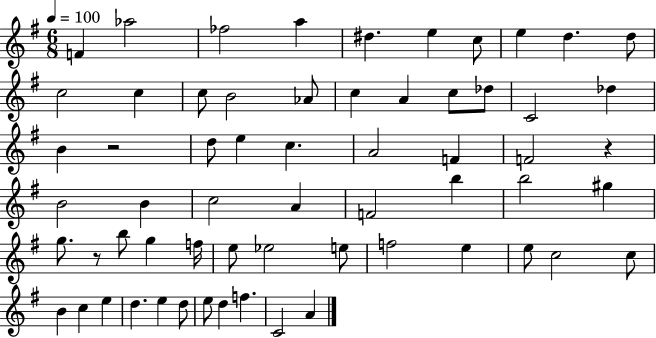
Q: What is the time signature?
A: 6/8